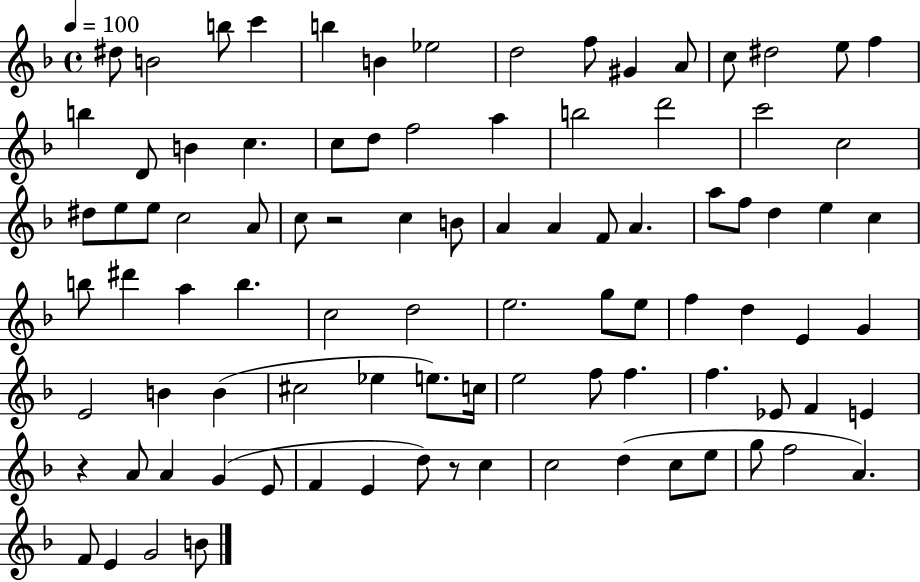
{
  \clef treble
  \time 4/4
  \defaultTimeSignature
  \key f \major
  \tempo 4 = 100
  dis''8 b'2 b''8 c'''4 | b''4 b'4 ees''2 | d''2 f''8 gis'4 a'8 | c''8 dis''2 e''8 f''4 | \break b''4 d'8 b'4 c''4. | c''8 d''8 f''2 a''4 | b''2 d'''2 | c'''2 c''2 | \break dis''8 e''8 e''8 c''2 a'8 | c''8 r2 c''4 b'8 | a'4 a'4 f'8 a'4. | a''8 f''8 d''4 e''4 c''4 | \break b''8 dis'''4 a''4 b''4. | c''2 d''2 | e''2. g''8 e''8 | f''4 d''4 e'4 g'4 | \break e'2 b'4 b'4( | cis''2 ees''4 e''8.) c''16 | e''2 f''8 f''4. | f''4. ees'8 f'4 e'4 | \break r4 a'8 a'4 g'4( e'8 | f'4 e'4 d''8) r8 c''4 | c''2 d''4( c''8 e''8 | g''8 f''2 a'4.) | \break f'8 e'4 g'2 b'8 | \bar "|."
}